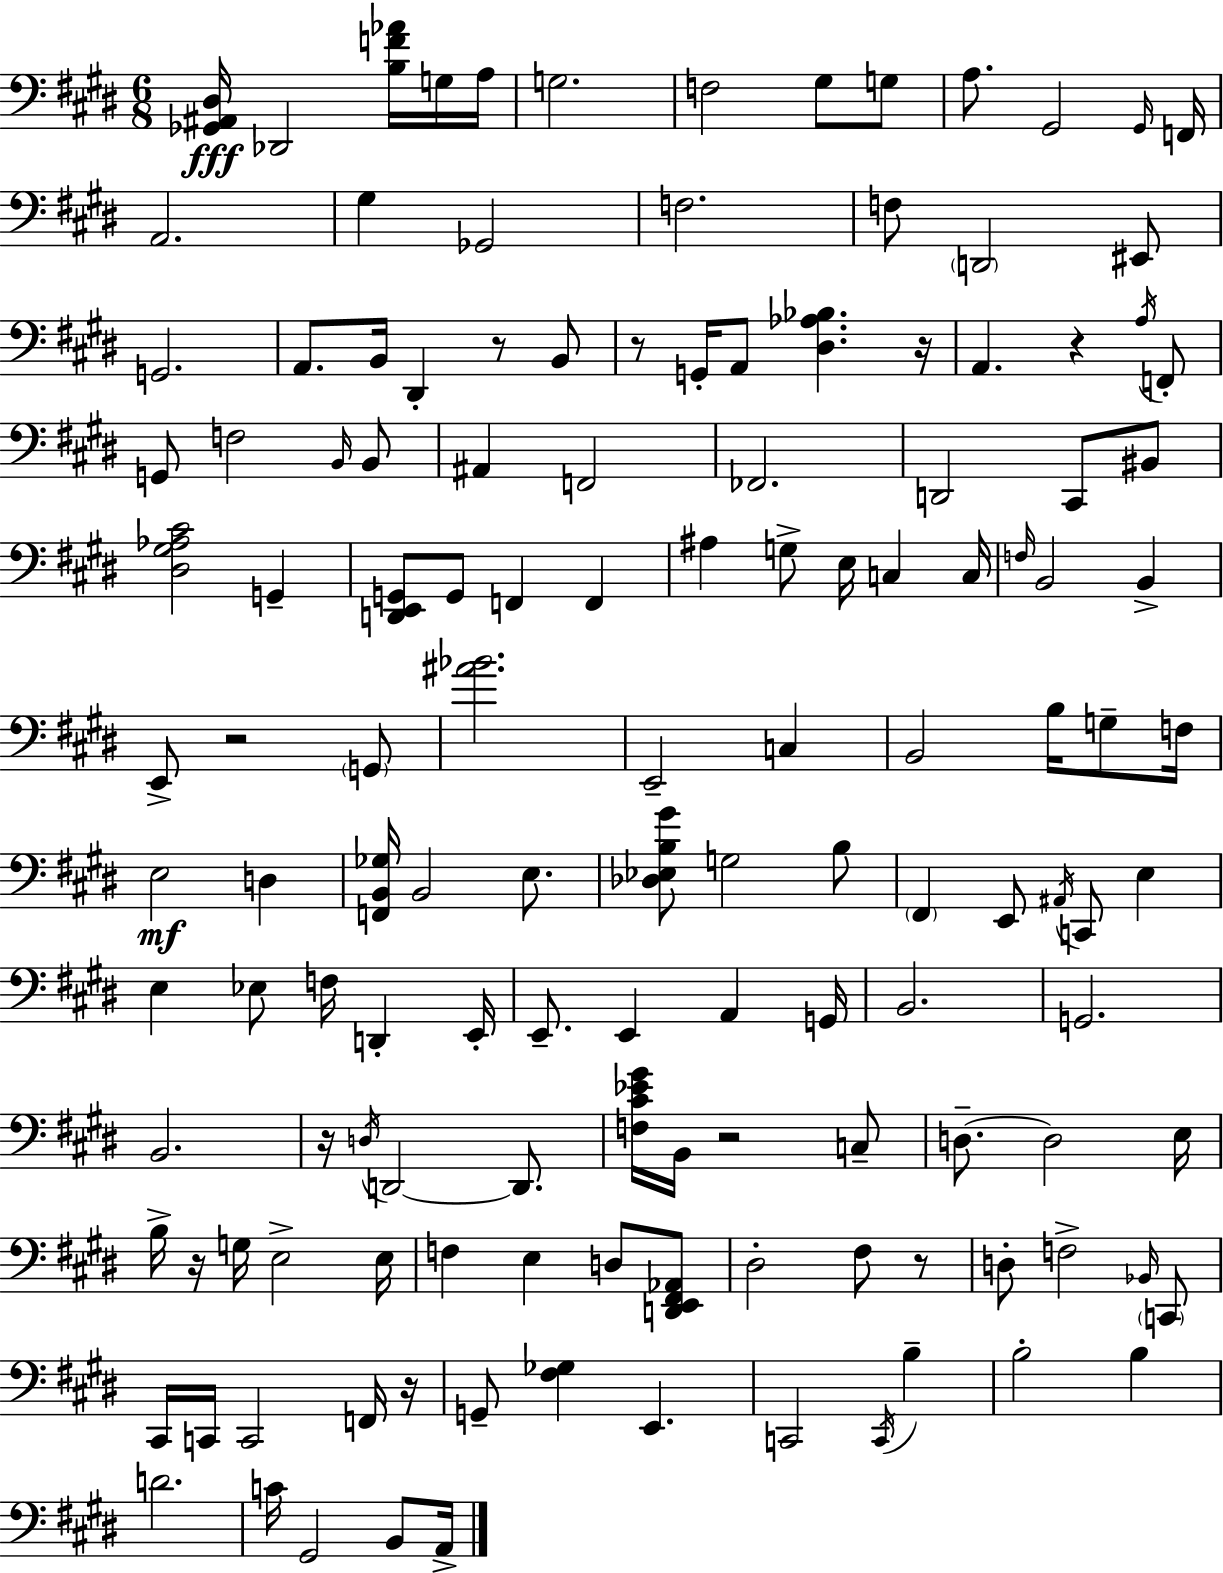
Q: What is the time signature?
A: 6/8